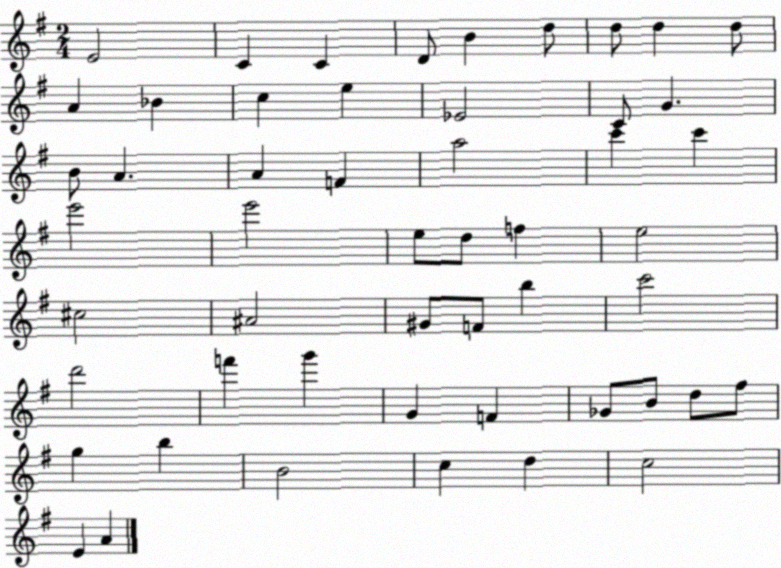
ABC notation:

X:1
T:
M:2/4
L:1/8
K:G
E4 | C2 C2 | D B2 d | d d2 d |
A2 _B2 | c2 e2 | _E4 | C G3 |
B A3 | A2 =F2 | a4 | c'2 c'2 |
e'4 | e'4 | e d =f2 | e4 |
^c4 | ^A4 | ^G =F b2 | c'4 |
d'4 | =f'2 g'2 | G2 =F2 | _G B d f |
g2 b2 | B4 | c2 d2 | c4 |
E2 A2 |]